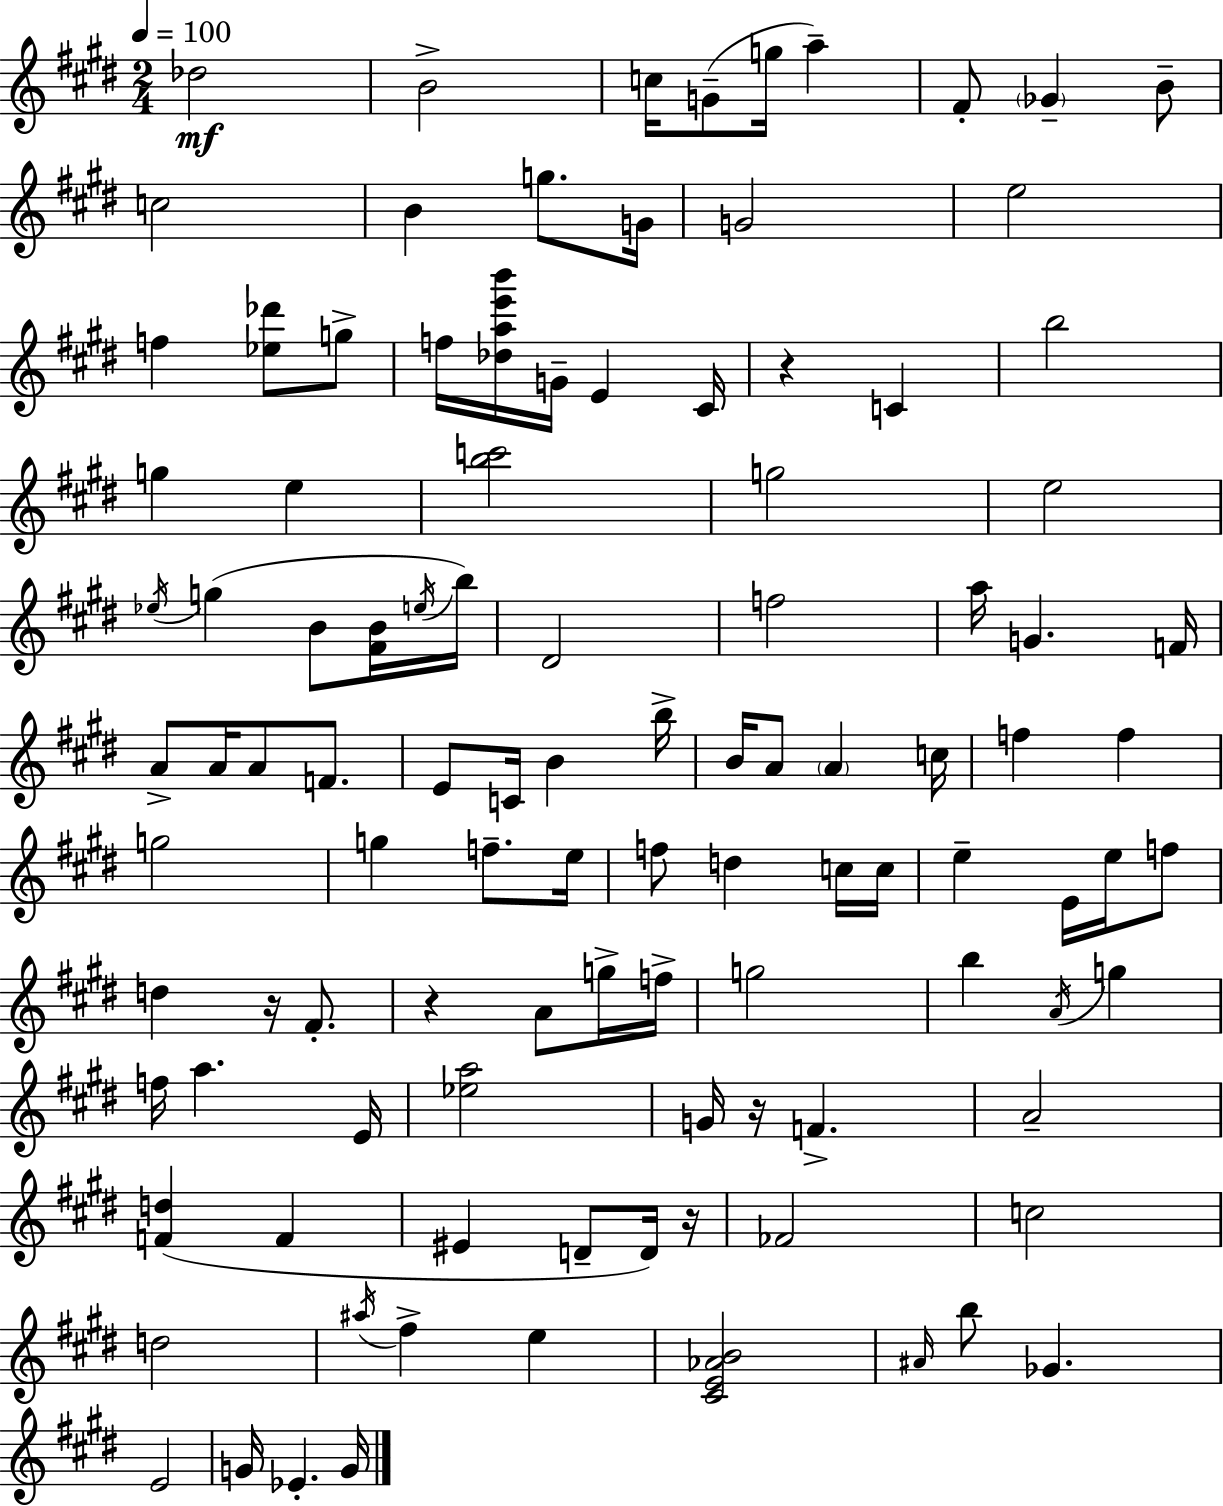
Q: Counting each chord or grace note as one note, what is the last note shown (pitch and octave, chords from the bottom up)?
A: G4